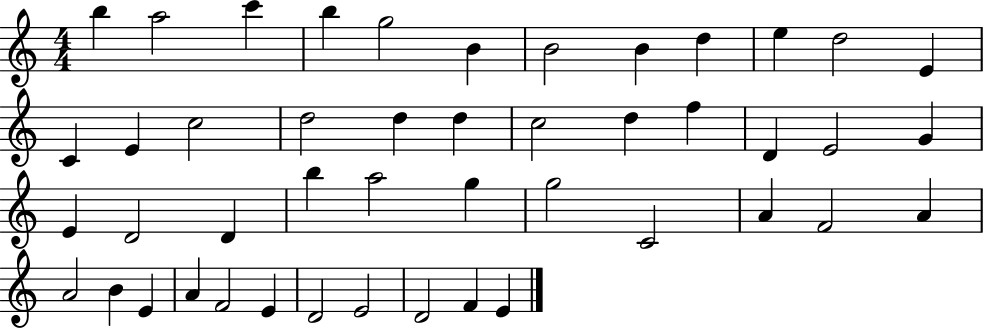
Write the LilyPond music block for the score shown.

{
  \clef treble
  \numericTimeSignature
  \time 4/4
  \key c \major
  b''4 a''2 c'''4 | b''4 g''2 b'4 | b'2 b'4 d''4 | e''4 d''2 e'4 | \break c'4 e'4 c''2 | d''2 d''4 d''4 | c''2 d''4 f''4 | d'4 e'2 g'4 | \break e'4 d'2 d'4 | b''4 a''2 g''4 | g''2 c'2 | a'4 f'2 a'4 | \break a'2 b'4 e'4 | a'4 f'2 e'4 | d'2 e'2 | d'2 f'4 e'4 | \break \bar "|."
}